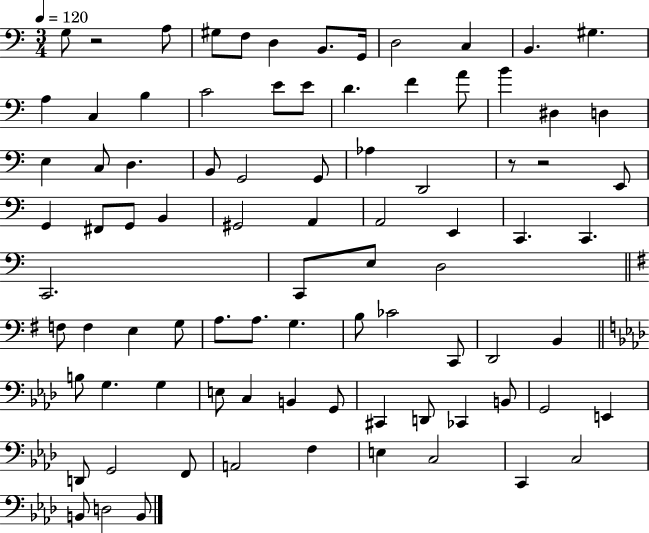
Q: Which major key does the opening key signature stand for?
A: C major